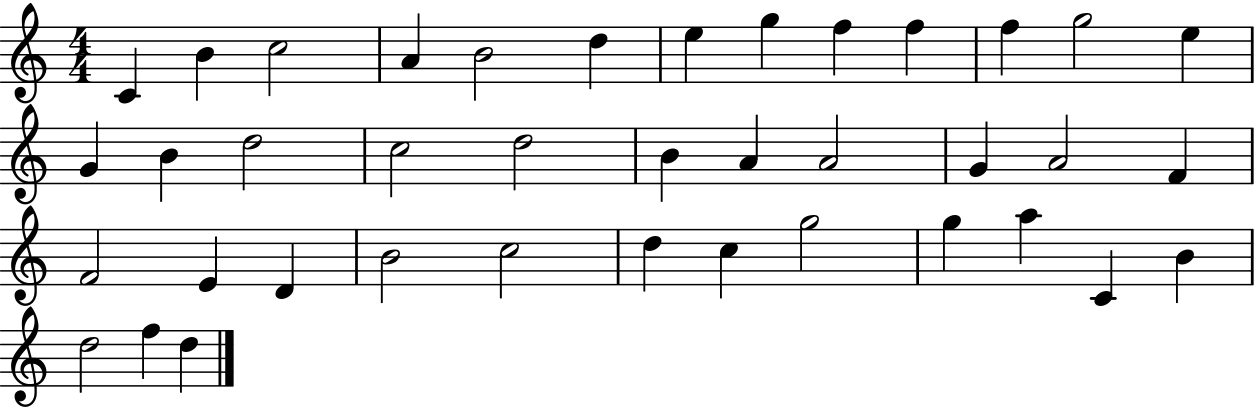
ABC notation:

X:1
T:
M:4/4
L:1/8
K:C
C2 B2 c4 | A2 B4 d2 | e2 g2 f2 f2 | f2 g4 e2 |
G2 B2 d4 | c4 d4 | B2 A2 A4 | G2 A4 F2 |
F4 E2 D2 | B4 c4 | d2 c2 g4 | g2 a2 C2 B2 |
d4 f2 d2 |]